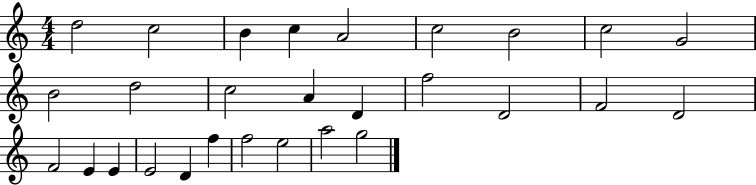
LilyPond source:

{
  \clef treble
  \numericTimeSignature
  \time 4/4
  \key c \major
  d''2 c''2 | b'4 c''4 a'2 | c''2 b'2 | c''2 g'2 | \break b'2 d''2 | c''2 a'4 d'4 | f''2 d'2 | f'2 d'2 | \break f'2 e'4 e'4 | e'2 d'4 f''4 | f''2 e''2 | a''2 g''2 | \break \bar "|."
}